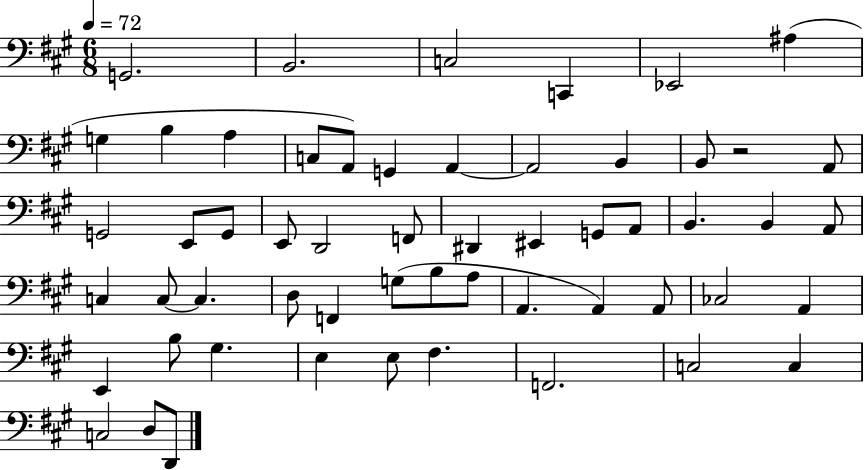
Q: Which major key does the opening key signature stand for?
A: A major